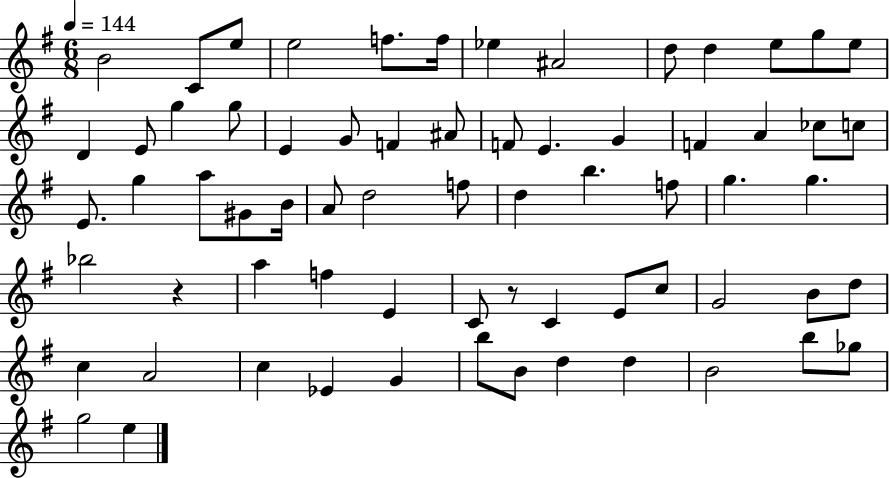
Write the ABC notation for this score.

X:1
T:
M:6/8
L:1/8
Q:1/4=144
K:G
B4 C e | e4 =f3/2 =f/2 | _e2 ^A4 | d d2 e g e |
D2 E g2 g | E2 G =F2 ^A | =F E3 G2 | =F2 A2 _c =c |
E3/2 g2 a ^G B/2 | A d4 =f | d2 b3 =f | g3 g3 |
_b4 z2 | a2 =f2 E2 | C z C2 E c | G4 B d |
c2 A4 | c2 _E2 G2 | b B d2 d2 | B4 b _g |
g4 e2 |]